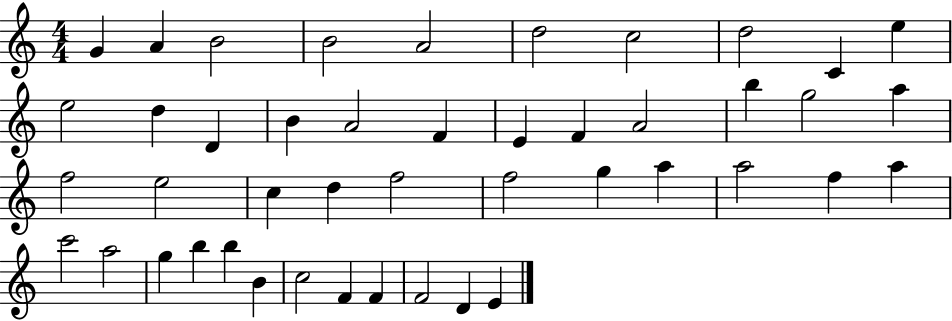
X:1
T:
M:4/4
L:1/8
K:C
G2 A2 B4 | B4 A4 | d4 c4 | d4 C2 e2 |
e4 d2 D2 | B2 A4 F2 | E2 F2 A4 | b2 g4 a2 |
f4 e4 | c2 d2 f4 | f4 g2 a2 | a4 f2 a2 |
c'4 a4 | g2 b2 b2 B2 | c4 F2 F2 | F4 D2 E2 |]